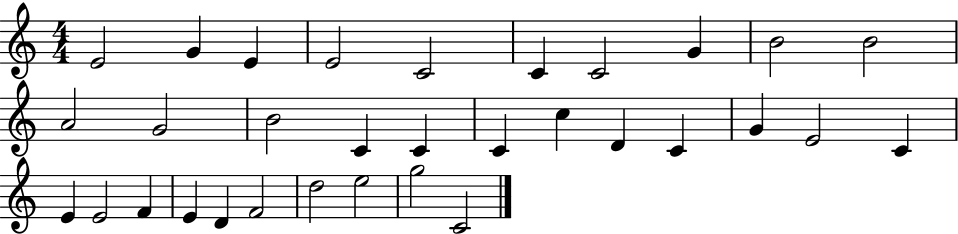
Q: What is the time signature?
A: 4/4